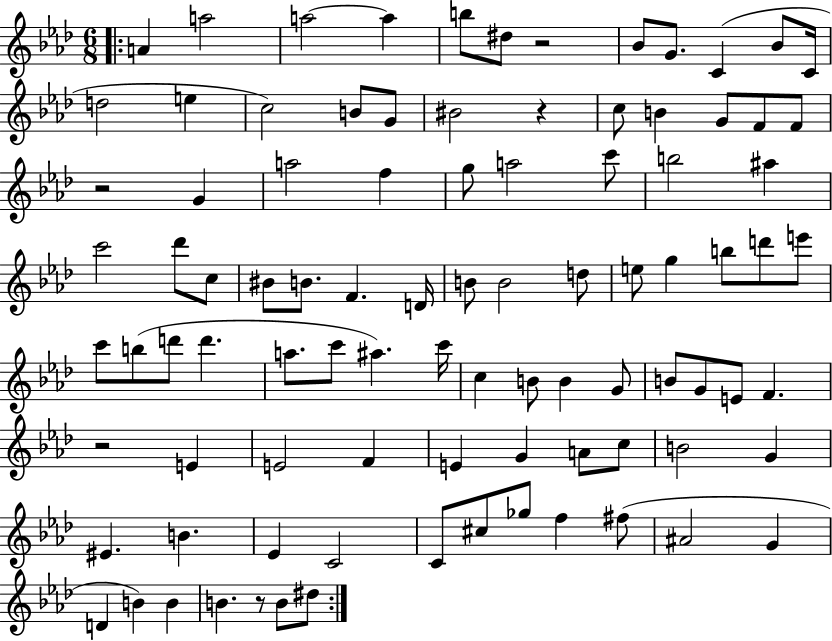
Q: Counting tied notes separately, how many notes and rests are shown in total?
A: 92